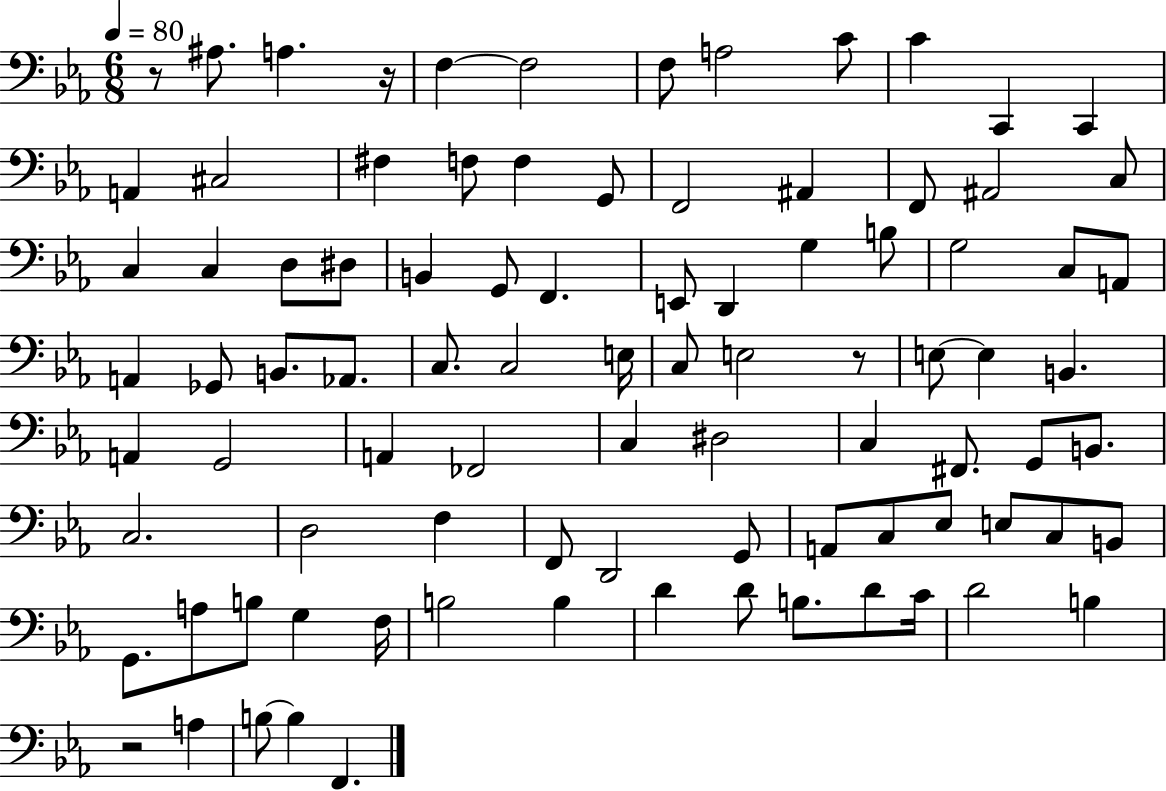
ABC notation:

X:1
T:
M:6/8
L:1/8
Q:1/4=80
K:Eb clef=bass
z ^A,3/2 =A,3 z/2 | F,2- F,4 | F, =A,4 C | C2 C,,2 C,,2 |
=A,,2 ^C,4 | ^F,2 =F, =F,2 G,, | F,,4 ^A,,2 | F,, ^A,,4 C, |
C,2 C,2 D, ^D, | =B,,2 G,, F,,3 | =E,, D,,2 G,2 =B, | G,4 C, =A,, |
=A,,2 _G,, =B,,3/2 _A,,3/2 | C,3/2 C,4 =E,/2 | C, =E,4 z | =E,- =E,2 =B,,3 |
=A,,2 G,,4 | =A,,2 _F,,4 | C,2 ^D,4 | C,2 ^F,,3/2 G,, =B,,3/2 |
C,6 | D,4 F,2 | F,, D,,4 G,, | =A,, C, E, =E, C, =B,, |
G,,3/2 =A, =B, G,2 F,/2 | =B,4 =B,2 | D2 D =B,3/2 D C/2 | D4 =B,2 |
z4 =A,2 | =B,- =B,2 F,,3 |]